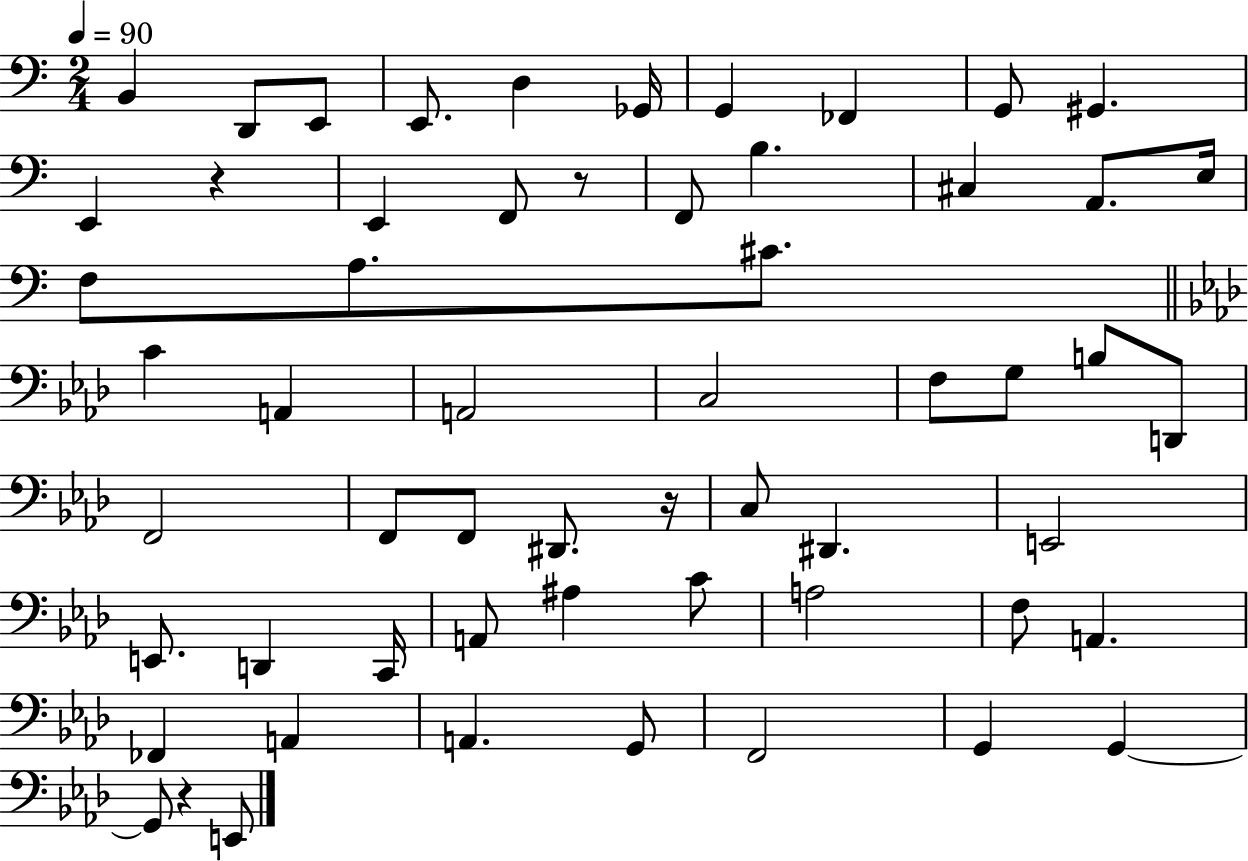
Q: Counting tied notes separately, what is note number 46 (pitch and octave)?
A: Fb2